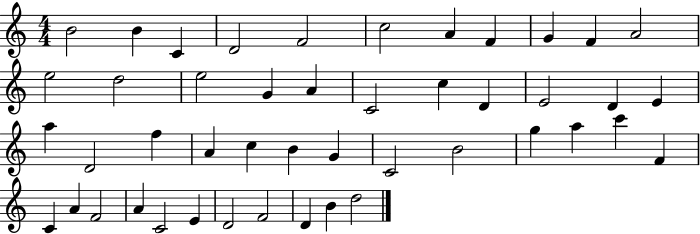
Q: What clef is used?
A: treble